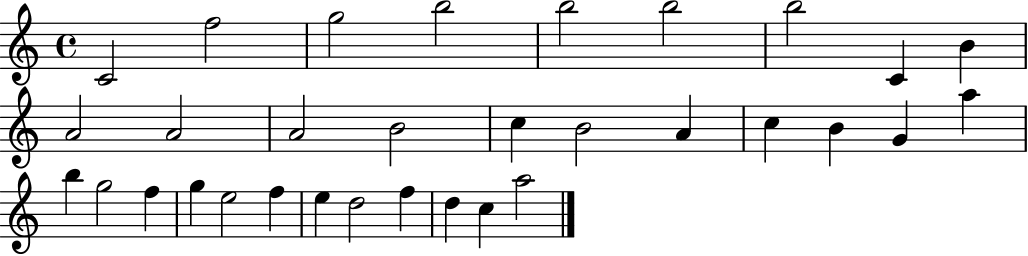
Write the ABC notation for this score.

X:1
T:
M:C
L:1/8
K:C
C4 f4 | g4 b4 | b4 b4 | b4 C2 B2 |
A4 A4 | A4 B4 | c2 B4 A2 | c2 B2 G2 a2 |
b2 g4 f2 | g2 e4 f2 | e2 d4 f2 | d2 c2 a4 |]